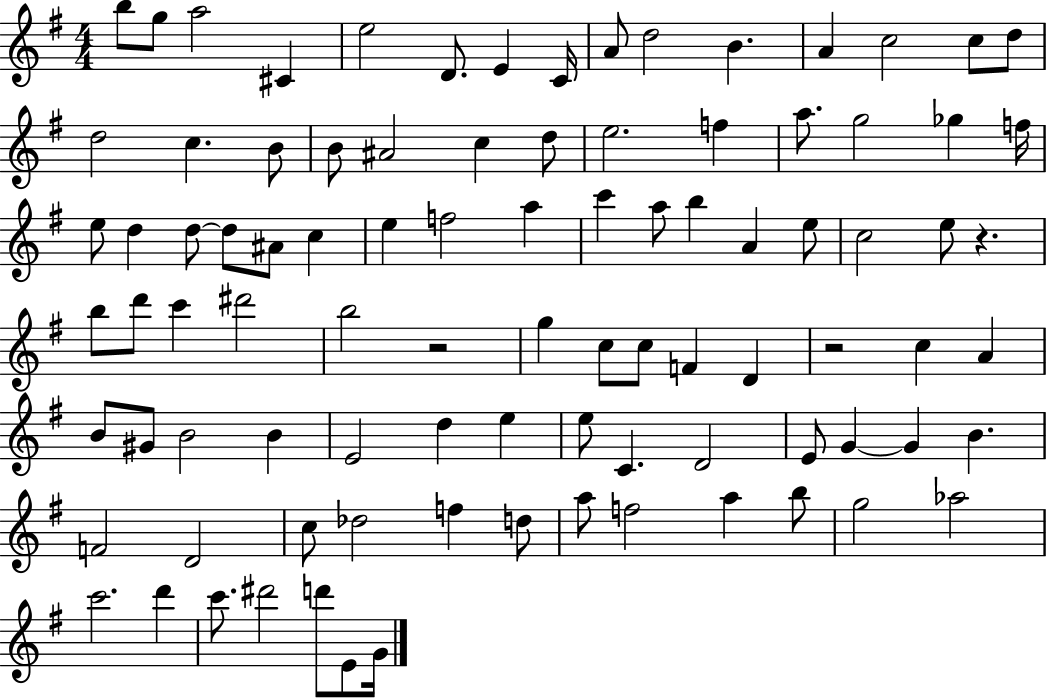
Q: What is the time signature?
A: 4/4